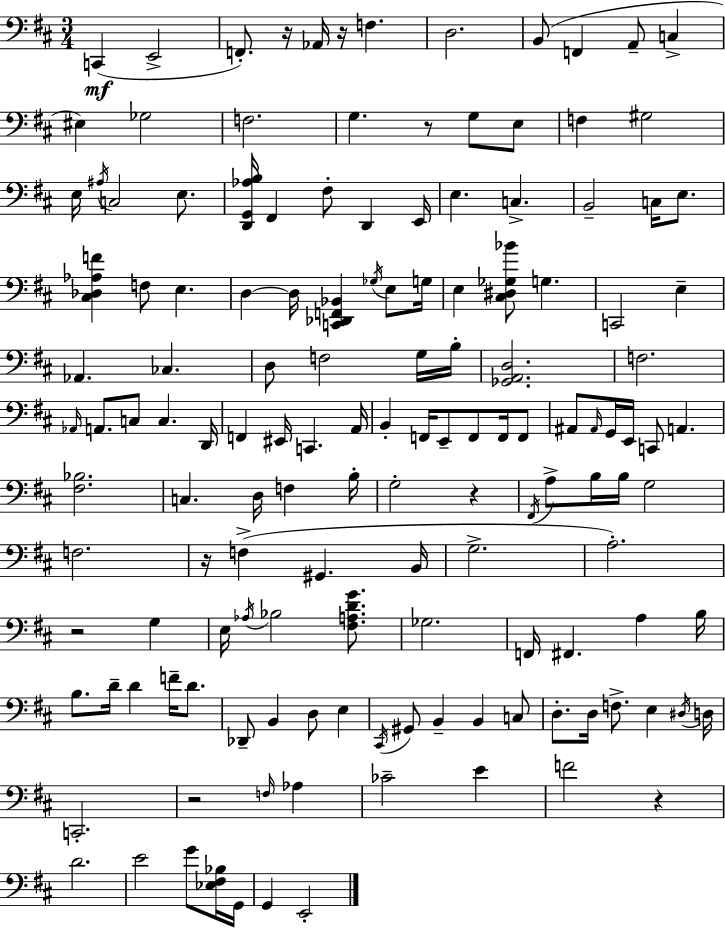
C2/q E2/h F2/e. R/s Ab2/s R/s F3/q. D3/h. B2/e F2/q A2/e C3/q E#3/q Gb3/h F3/h. G3/q. R/e G3/e E3/e F3/q G#3/h E3/s {A#3/s} C3/h E3/e. [D2,G2,Ab3,B3]/s F#2/q F#3/e D2/q E2/s E3/q. C3/q. B2/h C3/s E3/e. [C#3,Db3,Ab3,F4]/q F3/e E3/q. D3/q D3/s [C2,Db2,F2,Bb2]/q {Gb3/s} E3/e G3/s E3/q [C#3,D#3,Gb3,Bb4]/e G3/q. C2/h E3/q Ab2/q. Cb3/q. D3/e F3/h G3/s B3/s [Gb2,A2,D3]/h. F3/h. {Ab2/s} A2/e. C3/e C3/q. D2/s F2/q E#2/s C2/q. A2/s B2/q F2/s E2/e F2/e F2/s F2/e A#2/e {A#2/s} G2/s E2/s C2/e A2/q. [F#3,Bb3]/h. C3/q. D3/s F3/q B3/s G3/h R/q {F#2/s} A3/e B3/s B3/s G3/h F3/h. R/s F3/q G#2/q. B2/s G3/h. A3/h. R/h G3/q E3/s {Ab3/s} Bb3/h [F#3,A3,D4,G4]/e. Gb3/h. F2/s F#2/q. A3/q B3/s B3/e. D4/s D4/q F4/s D4/e. Db2/e B2/q D3/e E3/q {C#2/s} G#2/e B2/q B2/q C3/e D3/e. D3/s F3/e. E3/q {D#3/s} D3/s C2/h. R/h {F3/s} Ab3/q Cb4/h E4/q F4/h R/q D4/h. E4/h G4/e [Eb3,F#3,Bb3]/s G2/s G2/q E2/h